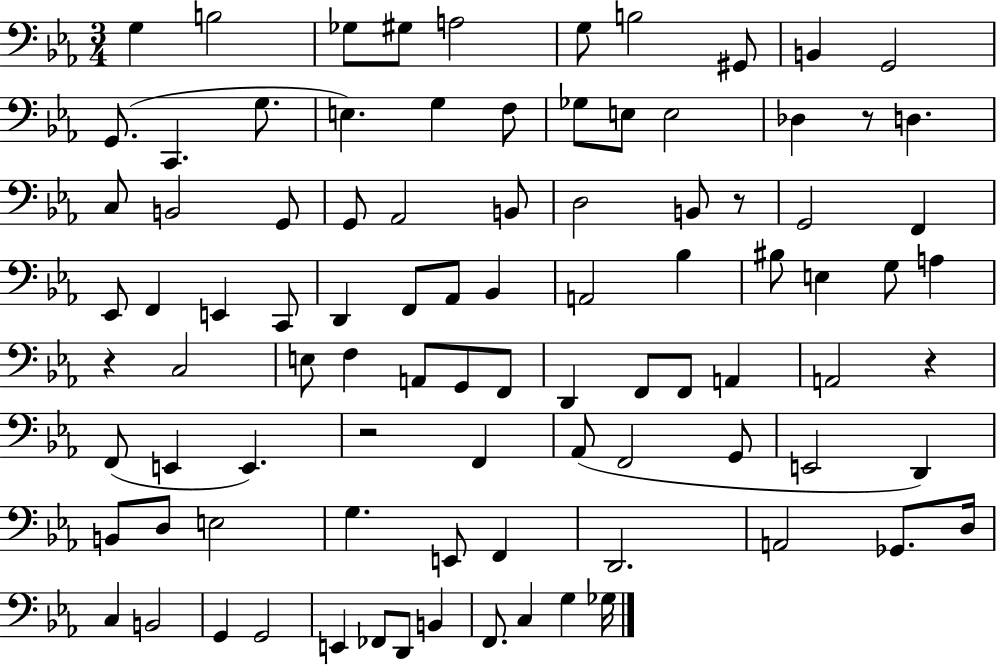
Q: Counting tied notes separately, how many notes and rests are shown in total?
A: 92